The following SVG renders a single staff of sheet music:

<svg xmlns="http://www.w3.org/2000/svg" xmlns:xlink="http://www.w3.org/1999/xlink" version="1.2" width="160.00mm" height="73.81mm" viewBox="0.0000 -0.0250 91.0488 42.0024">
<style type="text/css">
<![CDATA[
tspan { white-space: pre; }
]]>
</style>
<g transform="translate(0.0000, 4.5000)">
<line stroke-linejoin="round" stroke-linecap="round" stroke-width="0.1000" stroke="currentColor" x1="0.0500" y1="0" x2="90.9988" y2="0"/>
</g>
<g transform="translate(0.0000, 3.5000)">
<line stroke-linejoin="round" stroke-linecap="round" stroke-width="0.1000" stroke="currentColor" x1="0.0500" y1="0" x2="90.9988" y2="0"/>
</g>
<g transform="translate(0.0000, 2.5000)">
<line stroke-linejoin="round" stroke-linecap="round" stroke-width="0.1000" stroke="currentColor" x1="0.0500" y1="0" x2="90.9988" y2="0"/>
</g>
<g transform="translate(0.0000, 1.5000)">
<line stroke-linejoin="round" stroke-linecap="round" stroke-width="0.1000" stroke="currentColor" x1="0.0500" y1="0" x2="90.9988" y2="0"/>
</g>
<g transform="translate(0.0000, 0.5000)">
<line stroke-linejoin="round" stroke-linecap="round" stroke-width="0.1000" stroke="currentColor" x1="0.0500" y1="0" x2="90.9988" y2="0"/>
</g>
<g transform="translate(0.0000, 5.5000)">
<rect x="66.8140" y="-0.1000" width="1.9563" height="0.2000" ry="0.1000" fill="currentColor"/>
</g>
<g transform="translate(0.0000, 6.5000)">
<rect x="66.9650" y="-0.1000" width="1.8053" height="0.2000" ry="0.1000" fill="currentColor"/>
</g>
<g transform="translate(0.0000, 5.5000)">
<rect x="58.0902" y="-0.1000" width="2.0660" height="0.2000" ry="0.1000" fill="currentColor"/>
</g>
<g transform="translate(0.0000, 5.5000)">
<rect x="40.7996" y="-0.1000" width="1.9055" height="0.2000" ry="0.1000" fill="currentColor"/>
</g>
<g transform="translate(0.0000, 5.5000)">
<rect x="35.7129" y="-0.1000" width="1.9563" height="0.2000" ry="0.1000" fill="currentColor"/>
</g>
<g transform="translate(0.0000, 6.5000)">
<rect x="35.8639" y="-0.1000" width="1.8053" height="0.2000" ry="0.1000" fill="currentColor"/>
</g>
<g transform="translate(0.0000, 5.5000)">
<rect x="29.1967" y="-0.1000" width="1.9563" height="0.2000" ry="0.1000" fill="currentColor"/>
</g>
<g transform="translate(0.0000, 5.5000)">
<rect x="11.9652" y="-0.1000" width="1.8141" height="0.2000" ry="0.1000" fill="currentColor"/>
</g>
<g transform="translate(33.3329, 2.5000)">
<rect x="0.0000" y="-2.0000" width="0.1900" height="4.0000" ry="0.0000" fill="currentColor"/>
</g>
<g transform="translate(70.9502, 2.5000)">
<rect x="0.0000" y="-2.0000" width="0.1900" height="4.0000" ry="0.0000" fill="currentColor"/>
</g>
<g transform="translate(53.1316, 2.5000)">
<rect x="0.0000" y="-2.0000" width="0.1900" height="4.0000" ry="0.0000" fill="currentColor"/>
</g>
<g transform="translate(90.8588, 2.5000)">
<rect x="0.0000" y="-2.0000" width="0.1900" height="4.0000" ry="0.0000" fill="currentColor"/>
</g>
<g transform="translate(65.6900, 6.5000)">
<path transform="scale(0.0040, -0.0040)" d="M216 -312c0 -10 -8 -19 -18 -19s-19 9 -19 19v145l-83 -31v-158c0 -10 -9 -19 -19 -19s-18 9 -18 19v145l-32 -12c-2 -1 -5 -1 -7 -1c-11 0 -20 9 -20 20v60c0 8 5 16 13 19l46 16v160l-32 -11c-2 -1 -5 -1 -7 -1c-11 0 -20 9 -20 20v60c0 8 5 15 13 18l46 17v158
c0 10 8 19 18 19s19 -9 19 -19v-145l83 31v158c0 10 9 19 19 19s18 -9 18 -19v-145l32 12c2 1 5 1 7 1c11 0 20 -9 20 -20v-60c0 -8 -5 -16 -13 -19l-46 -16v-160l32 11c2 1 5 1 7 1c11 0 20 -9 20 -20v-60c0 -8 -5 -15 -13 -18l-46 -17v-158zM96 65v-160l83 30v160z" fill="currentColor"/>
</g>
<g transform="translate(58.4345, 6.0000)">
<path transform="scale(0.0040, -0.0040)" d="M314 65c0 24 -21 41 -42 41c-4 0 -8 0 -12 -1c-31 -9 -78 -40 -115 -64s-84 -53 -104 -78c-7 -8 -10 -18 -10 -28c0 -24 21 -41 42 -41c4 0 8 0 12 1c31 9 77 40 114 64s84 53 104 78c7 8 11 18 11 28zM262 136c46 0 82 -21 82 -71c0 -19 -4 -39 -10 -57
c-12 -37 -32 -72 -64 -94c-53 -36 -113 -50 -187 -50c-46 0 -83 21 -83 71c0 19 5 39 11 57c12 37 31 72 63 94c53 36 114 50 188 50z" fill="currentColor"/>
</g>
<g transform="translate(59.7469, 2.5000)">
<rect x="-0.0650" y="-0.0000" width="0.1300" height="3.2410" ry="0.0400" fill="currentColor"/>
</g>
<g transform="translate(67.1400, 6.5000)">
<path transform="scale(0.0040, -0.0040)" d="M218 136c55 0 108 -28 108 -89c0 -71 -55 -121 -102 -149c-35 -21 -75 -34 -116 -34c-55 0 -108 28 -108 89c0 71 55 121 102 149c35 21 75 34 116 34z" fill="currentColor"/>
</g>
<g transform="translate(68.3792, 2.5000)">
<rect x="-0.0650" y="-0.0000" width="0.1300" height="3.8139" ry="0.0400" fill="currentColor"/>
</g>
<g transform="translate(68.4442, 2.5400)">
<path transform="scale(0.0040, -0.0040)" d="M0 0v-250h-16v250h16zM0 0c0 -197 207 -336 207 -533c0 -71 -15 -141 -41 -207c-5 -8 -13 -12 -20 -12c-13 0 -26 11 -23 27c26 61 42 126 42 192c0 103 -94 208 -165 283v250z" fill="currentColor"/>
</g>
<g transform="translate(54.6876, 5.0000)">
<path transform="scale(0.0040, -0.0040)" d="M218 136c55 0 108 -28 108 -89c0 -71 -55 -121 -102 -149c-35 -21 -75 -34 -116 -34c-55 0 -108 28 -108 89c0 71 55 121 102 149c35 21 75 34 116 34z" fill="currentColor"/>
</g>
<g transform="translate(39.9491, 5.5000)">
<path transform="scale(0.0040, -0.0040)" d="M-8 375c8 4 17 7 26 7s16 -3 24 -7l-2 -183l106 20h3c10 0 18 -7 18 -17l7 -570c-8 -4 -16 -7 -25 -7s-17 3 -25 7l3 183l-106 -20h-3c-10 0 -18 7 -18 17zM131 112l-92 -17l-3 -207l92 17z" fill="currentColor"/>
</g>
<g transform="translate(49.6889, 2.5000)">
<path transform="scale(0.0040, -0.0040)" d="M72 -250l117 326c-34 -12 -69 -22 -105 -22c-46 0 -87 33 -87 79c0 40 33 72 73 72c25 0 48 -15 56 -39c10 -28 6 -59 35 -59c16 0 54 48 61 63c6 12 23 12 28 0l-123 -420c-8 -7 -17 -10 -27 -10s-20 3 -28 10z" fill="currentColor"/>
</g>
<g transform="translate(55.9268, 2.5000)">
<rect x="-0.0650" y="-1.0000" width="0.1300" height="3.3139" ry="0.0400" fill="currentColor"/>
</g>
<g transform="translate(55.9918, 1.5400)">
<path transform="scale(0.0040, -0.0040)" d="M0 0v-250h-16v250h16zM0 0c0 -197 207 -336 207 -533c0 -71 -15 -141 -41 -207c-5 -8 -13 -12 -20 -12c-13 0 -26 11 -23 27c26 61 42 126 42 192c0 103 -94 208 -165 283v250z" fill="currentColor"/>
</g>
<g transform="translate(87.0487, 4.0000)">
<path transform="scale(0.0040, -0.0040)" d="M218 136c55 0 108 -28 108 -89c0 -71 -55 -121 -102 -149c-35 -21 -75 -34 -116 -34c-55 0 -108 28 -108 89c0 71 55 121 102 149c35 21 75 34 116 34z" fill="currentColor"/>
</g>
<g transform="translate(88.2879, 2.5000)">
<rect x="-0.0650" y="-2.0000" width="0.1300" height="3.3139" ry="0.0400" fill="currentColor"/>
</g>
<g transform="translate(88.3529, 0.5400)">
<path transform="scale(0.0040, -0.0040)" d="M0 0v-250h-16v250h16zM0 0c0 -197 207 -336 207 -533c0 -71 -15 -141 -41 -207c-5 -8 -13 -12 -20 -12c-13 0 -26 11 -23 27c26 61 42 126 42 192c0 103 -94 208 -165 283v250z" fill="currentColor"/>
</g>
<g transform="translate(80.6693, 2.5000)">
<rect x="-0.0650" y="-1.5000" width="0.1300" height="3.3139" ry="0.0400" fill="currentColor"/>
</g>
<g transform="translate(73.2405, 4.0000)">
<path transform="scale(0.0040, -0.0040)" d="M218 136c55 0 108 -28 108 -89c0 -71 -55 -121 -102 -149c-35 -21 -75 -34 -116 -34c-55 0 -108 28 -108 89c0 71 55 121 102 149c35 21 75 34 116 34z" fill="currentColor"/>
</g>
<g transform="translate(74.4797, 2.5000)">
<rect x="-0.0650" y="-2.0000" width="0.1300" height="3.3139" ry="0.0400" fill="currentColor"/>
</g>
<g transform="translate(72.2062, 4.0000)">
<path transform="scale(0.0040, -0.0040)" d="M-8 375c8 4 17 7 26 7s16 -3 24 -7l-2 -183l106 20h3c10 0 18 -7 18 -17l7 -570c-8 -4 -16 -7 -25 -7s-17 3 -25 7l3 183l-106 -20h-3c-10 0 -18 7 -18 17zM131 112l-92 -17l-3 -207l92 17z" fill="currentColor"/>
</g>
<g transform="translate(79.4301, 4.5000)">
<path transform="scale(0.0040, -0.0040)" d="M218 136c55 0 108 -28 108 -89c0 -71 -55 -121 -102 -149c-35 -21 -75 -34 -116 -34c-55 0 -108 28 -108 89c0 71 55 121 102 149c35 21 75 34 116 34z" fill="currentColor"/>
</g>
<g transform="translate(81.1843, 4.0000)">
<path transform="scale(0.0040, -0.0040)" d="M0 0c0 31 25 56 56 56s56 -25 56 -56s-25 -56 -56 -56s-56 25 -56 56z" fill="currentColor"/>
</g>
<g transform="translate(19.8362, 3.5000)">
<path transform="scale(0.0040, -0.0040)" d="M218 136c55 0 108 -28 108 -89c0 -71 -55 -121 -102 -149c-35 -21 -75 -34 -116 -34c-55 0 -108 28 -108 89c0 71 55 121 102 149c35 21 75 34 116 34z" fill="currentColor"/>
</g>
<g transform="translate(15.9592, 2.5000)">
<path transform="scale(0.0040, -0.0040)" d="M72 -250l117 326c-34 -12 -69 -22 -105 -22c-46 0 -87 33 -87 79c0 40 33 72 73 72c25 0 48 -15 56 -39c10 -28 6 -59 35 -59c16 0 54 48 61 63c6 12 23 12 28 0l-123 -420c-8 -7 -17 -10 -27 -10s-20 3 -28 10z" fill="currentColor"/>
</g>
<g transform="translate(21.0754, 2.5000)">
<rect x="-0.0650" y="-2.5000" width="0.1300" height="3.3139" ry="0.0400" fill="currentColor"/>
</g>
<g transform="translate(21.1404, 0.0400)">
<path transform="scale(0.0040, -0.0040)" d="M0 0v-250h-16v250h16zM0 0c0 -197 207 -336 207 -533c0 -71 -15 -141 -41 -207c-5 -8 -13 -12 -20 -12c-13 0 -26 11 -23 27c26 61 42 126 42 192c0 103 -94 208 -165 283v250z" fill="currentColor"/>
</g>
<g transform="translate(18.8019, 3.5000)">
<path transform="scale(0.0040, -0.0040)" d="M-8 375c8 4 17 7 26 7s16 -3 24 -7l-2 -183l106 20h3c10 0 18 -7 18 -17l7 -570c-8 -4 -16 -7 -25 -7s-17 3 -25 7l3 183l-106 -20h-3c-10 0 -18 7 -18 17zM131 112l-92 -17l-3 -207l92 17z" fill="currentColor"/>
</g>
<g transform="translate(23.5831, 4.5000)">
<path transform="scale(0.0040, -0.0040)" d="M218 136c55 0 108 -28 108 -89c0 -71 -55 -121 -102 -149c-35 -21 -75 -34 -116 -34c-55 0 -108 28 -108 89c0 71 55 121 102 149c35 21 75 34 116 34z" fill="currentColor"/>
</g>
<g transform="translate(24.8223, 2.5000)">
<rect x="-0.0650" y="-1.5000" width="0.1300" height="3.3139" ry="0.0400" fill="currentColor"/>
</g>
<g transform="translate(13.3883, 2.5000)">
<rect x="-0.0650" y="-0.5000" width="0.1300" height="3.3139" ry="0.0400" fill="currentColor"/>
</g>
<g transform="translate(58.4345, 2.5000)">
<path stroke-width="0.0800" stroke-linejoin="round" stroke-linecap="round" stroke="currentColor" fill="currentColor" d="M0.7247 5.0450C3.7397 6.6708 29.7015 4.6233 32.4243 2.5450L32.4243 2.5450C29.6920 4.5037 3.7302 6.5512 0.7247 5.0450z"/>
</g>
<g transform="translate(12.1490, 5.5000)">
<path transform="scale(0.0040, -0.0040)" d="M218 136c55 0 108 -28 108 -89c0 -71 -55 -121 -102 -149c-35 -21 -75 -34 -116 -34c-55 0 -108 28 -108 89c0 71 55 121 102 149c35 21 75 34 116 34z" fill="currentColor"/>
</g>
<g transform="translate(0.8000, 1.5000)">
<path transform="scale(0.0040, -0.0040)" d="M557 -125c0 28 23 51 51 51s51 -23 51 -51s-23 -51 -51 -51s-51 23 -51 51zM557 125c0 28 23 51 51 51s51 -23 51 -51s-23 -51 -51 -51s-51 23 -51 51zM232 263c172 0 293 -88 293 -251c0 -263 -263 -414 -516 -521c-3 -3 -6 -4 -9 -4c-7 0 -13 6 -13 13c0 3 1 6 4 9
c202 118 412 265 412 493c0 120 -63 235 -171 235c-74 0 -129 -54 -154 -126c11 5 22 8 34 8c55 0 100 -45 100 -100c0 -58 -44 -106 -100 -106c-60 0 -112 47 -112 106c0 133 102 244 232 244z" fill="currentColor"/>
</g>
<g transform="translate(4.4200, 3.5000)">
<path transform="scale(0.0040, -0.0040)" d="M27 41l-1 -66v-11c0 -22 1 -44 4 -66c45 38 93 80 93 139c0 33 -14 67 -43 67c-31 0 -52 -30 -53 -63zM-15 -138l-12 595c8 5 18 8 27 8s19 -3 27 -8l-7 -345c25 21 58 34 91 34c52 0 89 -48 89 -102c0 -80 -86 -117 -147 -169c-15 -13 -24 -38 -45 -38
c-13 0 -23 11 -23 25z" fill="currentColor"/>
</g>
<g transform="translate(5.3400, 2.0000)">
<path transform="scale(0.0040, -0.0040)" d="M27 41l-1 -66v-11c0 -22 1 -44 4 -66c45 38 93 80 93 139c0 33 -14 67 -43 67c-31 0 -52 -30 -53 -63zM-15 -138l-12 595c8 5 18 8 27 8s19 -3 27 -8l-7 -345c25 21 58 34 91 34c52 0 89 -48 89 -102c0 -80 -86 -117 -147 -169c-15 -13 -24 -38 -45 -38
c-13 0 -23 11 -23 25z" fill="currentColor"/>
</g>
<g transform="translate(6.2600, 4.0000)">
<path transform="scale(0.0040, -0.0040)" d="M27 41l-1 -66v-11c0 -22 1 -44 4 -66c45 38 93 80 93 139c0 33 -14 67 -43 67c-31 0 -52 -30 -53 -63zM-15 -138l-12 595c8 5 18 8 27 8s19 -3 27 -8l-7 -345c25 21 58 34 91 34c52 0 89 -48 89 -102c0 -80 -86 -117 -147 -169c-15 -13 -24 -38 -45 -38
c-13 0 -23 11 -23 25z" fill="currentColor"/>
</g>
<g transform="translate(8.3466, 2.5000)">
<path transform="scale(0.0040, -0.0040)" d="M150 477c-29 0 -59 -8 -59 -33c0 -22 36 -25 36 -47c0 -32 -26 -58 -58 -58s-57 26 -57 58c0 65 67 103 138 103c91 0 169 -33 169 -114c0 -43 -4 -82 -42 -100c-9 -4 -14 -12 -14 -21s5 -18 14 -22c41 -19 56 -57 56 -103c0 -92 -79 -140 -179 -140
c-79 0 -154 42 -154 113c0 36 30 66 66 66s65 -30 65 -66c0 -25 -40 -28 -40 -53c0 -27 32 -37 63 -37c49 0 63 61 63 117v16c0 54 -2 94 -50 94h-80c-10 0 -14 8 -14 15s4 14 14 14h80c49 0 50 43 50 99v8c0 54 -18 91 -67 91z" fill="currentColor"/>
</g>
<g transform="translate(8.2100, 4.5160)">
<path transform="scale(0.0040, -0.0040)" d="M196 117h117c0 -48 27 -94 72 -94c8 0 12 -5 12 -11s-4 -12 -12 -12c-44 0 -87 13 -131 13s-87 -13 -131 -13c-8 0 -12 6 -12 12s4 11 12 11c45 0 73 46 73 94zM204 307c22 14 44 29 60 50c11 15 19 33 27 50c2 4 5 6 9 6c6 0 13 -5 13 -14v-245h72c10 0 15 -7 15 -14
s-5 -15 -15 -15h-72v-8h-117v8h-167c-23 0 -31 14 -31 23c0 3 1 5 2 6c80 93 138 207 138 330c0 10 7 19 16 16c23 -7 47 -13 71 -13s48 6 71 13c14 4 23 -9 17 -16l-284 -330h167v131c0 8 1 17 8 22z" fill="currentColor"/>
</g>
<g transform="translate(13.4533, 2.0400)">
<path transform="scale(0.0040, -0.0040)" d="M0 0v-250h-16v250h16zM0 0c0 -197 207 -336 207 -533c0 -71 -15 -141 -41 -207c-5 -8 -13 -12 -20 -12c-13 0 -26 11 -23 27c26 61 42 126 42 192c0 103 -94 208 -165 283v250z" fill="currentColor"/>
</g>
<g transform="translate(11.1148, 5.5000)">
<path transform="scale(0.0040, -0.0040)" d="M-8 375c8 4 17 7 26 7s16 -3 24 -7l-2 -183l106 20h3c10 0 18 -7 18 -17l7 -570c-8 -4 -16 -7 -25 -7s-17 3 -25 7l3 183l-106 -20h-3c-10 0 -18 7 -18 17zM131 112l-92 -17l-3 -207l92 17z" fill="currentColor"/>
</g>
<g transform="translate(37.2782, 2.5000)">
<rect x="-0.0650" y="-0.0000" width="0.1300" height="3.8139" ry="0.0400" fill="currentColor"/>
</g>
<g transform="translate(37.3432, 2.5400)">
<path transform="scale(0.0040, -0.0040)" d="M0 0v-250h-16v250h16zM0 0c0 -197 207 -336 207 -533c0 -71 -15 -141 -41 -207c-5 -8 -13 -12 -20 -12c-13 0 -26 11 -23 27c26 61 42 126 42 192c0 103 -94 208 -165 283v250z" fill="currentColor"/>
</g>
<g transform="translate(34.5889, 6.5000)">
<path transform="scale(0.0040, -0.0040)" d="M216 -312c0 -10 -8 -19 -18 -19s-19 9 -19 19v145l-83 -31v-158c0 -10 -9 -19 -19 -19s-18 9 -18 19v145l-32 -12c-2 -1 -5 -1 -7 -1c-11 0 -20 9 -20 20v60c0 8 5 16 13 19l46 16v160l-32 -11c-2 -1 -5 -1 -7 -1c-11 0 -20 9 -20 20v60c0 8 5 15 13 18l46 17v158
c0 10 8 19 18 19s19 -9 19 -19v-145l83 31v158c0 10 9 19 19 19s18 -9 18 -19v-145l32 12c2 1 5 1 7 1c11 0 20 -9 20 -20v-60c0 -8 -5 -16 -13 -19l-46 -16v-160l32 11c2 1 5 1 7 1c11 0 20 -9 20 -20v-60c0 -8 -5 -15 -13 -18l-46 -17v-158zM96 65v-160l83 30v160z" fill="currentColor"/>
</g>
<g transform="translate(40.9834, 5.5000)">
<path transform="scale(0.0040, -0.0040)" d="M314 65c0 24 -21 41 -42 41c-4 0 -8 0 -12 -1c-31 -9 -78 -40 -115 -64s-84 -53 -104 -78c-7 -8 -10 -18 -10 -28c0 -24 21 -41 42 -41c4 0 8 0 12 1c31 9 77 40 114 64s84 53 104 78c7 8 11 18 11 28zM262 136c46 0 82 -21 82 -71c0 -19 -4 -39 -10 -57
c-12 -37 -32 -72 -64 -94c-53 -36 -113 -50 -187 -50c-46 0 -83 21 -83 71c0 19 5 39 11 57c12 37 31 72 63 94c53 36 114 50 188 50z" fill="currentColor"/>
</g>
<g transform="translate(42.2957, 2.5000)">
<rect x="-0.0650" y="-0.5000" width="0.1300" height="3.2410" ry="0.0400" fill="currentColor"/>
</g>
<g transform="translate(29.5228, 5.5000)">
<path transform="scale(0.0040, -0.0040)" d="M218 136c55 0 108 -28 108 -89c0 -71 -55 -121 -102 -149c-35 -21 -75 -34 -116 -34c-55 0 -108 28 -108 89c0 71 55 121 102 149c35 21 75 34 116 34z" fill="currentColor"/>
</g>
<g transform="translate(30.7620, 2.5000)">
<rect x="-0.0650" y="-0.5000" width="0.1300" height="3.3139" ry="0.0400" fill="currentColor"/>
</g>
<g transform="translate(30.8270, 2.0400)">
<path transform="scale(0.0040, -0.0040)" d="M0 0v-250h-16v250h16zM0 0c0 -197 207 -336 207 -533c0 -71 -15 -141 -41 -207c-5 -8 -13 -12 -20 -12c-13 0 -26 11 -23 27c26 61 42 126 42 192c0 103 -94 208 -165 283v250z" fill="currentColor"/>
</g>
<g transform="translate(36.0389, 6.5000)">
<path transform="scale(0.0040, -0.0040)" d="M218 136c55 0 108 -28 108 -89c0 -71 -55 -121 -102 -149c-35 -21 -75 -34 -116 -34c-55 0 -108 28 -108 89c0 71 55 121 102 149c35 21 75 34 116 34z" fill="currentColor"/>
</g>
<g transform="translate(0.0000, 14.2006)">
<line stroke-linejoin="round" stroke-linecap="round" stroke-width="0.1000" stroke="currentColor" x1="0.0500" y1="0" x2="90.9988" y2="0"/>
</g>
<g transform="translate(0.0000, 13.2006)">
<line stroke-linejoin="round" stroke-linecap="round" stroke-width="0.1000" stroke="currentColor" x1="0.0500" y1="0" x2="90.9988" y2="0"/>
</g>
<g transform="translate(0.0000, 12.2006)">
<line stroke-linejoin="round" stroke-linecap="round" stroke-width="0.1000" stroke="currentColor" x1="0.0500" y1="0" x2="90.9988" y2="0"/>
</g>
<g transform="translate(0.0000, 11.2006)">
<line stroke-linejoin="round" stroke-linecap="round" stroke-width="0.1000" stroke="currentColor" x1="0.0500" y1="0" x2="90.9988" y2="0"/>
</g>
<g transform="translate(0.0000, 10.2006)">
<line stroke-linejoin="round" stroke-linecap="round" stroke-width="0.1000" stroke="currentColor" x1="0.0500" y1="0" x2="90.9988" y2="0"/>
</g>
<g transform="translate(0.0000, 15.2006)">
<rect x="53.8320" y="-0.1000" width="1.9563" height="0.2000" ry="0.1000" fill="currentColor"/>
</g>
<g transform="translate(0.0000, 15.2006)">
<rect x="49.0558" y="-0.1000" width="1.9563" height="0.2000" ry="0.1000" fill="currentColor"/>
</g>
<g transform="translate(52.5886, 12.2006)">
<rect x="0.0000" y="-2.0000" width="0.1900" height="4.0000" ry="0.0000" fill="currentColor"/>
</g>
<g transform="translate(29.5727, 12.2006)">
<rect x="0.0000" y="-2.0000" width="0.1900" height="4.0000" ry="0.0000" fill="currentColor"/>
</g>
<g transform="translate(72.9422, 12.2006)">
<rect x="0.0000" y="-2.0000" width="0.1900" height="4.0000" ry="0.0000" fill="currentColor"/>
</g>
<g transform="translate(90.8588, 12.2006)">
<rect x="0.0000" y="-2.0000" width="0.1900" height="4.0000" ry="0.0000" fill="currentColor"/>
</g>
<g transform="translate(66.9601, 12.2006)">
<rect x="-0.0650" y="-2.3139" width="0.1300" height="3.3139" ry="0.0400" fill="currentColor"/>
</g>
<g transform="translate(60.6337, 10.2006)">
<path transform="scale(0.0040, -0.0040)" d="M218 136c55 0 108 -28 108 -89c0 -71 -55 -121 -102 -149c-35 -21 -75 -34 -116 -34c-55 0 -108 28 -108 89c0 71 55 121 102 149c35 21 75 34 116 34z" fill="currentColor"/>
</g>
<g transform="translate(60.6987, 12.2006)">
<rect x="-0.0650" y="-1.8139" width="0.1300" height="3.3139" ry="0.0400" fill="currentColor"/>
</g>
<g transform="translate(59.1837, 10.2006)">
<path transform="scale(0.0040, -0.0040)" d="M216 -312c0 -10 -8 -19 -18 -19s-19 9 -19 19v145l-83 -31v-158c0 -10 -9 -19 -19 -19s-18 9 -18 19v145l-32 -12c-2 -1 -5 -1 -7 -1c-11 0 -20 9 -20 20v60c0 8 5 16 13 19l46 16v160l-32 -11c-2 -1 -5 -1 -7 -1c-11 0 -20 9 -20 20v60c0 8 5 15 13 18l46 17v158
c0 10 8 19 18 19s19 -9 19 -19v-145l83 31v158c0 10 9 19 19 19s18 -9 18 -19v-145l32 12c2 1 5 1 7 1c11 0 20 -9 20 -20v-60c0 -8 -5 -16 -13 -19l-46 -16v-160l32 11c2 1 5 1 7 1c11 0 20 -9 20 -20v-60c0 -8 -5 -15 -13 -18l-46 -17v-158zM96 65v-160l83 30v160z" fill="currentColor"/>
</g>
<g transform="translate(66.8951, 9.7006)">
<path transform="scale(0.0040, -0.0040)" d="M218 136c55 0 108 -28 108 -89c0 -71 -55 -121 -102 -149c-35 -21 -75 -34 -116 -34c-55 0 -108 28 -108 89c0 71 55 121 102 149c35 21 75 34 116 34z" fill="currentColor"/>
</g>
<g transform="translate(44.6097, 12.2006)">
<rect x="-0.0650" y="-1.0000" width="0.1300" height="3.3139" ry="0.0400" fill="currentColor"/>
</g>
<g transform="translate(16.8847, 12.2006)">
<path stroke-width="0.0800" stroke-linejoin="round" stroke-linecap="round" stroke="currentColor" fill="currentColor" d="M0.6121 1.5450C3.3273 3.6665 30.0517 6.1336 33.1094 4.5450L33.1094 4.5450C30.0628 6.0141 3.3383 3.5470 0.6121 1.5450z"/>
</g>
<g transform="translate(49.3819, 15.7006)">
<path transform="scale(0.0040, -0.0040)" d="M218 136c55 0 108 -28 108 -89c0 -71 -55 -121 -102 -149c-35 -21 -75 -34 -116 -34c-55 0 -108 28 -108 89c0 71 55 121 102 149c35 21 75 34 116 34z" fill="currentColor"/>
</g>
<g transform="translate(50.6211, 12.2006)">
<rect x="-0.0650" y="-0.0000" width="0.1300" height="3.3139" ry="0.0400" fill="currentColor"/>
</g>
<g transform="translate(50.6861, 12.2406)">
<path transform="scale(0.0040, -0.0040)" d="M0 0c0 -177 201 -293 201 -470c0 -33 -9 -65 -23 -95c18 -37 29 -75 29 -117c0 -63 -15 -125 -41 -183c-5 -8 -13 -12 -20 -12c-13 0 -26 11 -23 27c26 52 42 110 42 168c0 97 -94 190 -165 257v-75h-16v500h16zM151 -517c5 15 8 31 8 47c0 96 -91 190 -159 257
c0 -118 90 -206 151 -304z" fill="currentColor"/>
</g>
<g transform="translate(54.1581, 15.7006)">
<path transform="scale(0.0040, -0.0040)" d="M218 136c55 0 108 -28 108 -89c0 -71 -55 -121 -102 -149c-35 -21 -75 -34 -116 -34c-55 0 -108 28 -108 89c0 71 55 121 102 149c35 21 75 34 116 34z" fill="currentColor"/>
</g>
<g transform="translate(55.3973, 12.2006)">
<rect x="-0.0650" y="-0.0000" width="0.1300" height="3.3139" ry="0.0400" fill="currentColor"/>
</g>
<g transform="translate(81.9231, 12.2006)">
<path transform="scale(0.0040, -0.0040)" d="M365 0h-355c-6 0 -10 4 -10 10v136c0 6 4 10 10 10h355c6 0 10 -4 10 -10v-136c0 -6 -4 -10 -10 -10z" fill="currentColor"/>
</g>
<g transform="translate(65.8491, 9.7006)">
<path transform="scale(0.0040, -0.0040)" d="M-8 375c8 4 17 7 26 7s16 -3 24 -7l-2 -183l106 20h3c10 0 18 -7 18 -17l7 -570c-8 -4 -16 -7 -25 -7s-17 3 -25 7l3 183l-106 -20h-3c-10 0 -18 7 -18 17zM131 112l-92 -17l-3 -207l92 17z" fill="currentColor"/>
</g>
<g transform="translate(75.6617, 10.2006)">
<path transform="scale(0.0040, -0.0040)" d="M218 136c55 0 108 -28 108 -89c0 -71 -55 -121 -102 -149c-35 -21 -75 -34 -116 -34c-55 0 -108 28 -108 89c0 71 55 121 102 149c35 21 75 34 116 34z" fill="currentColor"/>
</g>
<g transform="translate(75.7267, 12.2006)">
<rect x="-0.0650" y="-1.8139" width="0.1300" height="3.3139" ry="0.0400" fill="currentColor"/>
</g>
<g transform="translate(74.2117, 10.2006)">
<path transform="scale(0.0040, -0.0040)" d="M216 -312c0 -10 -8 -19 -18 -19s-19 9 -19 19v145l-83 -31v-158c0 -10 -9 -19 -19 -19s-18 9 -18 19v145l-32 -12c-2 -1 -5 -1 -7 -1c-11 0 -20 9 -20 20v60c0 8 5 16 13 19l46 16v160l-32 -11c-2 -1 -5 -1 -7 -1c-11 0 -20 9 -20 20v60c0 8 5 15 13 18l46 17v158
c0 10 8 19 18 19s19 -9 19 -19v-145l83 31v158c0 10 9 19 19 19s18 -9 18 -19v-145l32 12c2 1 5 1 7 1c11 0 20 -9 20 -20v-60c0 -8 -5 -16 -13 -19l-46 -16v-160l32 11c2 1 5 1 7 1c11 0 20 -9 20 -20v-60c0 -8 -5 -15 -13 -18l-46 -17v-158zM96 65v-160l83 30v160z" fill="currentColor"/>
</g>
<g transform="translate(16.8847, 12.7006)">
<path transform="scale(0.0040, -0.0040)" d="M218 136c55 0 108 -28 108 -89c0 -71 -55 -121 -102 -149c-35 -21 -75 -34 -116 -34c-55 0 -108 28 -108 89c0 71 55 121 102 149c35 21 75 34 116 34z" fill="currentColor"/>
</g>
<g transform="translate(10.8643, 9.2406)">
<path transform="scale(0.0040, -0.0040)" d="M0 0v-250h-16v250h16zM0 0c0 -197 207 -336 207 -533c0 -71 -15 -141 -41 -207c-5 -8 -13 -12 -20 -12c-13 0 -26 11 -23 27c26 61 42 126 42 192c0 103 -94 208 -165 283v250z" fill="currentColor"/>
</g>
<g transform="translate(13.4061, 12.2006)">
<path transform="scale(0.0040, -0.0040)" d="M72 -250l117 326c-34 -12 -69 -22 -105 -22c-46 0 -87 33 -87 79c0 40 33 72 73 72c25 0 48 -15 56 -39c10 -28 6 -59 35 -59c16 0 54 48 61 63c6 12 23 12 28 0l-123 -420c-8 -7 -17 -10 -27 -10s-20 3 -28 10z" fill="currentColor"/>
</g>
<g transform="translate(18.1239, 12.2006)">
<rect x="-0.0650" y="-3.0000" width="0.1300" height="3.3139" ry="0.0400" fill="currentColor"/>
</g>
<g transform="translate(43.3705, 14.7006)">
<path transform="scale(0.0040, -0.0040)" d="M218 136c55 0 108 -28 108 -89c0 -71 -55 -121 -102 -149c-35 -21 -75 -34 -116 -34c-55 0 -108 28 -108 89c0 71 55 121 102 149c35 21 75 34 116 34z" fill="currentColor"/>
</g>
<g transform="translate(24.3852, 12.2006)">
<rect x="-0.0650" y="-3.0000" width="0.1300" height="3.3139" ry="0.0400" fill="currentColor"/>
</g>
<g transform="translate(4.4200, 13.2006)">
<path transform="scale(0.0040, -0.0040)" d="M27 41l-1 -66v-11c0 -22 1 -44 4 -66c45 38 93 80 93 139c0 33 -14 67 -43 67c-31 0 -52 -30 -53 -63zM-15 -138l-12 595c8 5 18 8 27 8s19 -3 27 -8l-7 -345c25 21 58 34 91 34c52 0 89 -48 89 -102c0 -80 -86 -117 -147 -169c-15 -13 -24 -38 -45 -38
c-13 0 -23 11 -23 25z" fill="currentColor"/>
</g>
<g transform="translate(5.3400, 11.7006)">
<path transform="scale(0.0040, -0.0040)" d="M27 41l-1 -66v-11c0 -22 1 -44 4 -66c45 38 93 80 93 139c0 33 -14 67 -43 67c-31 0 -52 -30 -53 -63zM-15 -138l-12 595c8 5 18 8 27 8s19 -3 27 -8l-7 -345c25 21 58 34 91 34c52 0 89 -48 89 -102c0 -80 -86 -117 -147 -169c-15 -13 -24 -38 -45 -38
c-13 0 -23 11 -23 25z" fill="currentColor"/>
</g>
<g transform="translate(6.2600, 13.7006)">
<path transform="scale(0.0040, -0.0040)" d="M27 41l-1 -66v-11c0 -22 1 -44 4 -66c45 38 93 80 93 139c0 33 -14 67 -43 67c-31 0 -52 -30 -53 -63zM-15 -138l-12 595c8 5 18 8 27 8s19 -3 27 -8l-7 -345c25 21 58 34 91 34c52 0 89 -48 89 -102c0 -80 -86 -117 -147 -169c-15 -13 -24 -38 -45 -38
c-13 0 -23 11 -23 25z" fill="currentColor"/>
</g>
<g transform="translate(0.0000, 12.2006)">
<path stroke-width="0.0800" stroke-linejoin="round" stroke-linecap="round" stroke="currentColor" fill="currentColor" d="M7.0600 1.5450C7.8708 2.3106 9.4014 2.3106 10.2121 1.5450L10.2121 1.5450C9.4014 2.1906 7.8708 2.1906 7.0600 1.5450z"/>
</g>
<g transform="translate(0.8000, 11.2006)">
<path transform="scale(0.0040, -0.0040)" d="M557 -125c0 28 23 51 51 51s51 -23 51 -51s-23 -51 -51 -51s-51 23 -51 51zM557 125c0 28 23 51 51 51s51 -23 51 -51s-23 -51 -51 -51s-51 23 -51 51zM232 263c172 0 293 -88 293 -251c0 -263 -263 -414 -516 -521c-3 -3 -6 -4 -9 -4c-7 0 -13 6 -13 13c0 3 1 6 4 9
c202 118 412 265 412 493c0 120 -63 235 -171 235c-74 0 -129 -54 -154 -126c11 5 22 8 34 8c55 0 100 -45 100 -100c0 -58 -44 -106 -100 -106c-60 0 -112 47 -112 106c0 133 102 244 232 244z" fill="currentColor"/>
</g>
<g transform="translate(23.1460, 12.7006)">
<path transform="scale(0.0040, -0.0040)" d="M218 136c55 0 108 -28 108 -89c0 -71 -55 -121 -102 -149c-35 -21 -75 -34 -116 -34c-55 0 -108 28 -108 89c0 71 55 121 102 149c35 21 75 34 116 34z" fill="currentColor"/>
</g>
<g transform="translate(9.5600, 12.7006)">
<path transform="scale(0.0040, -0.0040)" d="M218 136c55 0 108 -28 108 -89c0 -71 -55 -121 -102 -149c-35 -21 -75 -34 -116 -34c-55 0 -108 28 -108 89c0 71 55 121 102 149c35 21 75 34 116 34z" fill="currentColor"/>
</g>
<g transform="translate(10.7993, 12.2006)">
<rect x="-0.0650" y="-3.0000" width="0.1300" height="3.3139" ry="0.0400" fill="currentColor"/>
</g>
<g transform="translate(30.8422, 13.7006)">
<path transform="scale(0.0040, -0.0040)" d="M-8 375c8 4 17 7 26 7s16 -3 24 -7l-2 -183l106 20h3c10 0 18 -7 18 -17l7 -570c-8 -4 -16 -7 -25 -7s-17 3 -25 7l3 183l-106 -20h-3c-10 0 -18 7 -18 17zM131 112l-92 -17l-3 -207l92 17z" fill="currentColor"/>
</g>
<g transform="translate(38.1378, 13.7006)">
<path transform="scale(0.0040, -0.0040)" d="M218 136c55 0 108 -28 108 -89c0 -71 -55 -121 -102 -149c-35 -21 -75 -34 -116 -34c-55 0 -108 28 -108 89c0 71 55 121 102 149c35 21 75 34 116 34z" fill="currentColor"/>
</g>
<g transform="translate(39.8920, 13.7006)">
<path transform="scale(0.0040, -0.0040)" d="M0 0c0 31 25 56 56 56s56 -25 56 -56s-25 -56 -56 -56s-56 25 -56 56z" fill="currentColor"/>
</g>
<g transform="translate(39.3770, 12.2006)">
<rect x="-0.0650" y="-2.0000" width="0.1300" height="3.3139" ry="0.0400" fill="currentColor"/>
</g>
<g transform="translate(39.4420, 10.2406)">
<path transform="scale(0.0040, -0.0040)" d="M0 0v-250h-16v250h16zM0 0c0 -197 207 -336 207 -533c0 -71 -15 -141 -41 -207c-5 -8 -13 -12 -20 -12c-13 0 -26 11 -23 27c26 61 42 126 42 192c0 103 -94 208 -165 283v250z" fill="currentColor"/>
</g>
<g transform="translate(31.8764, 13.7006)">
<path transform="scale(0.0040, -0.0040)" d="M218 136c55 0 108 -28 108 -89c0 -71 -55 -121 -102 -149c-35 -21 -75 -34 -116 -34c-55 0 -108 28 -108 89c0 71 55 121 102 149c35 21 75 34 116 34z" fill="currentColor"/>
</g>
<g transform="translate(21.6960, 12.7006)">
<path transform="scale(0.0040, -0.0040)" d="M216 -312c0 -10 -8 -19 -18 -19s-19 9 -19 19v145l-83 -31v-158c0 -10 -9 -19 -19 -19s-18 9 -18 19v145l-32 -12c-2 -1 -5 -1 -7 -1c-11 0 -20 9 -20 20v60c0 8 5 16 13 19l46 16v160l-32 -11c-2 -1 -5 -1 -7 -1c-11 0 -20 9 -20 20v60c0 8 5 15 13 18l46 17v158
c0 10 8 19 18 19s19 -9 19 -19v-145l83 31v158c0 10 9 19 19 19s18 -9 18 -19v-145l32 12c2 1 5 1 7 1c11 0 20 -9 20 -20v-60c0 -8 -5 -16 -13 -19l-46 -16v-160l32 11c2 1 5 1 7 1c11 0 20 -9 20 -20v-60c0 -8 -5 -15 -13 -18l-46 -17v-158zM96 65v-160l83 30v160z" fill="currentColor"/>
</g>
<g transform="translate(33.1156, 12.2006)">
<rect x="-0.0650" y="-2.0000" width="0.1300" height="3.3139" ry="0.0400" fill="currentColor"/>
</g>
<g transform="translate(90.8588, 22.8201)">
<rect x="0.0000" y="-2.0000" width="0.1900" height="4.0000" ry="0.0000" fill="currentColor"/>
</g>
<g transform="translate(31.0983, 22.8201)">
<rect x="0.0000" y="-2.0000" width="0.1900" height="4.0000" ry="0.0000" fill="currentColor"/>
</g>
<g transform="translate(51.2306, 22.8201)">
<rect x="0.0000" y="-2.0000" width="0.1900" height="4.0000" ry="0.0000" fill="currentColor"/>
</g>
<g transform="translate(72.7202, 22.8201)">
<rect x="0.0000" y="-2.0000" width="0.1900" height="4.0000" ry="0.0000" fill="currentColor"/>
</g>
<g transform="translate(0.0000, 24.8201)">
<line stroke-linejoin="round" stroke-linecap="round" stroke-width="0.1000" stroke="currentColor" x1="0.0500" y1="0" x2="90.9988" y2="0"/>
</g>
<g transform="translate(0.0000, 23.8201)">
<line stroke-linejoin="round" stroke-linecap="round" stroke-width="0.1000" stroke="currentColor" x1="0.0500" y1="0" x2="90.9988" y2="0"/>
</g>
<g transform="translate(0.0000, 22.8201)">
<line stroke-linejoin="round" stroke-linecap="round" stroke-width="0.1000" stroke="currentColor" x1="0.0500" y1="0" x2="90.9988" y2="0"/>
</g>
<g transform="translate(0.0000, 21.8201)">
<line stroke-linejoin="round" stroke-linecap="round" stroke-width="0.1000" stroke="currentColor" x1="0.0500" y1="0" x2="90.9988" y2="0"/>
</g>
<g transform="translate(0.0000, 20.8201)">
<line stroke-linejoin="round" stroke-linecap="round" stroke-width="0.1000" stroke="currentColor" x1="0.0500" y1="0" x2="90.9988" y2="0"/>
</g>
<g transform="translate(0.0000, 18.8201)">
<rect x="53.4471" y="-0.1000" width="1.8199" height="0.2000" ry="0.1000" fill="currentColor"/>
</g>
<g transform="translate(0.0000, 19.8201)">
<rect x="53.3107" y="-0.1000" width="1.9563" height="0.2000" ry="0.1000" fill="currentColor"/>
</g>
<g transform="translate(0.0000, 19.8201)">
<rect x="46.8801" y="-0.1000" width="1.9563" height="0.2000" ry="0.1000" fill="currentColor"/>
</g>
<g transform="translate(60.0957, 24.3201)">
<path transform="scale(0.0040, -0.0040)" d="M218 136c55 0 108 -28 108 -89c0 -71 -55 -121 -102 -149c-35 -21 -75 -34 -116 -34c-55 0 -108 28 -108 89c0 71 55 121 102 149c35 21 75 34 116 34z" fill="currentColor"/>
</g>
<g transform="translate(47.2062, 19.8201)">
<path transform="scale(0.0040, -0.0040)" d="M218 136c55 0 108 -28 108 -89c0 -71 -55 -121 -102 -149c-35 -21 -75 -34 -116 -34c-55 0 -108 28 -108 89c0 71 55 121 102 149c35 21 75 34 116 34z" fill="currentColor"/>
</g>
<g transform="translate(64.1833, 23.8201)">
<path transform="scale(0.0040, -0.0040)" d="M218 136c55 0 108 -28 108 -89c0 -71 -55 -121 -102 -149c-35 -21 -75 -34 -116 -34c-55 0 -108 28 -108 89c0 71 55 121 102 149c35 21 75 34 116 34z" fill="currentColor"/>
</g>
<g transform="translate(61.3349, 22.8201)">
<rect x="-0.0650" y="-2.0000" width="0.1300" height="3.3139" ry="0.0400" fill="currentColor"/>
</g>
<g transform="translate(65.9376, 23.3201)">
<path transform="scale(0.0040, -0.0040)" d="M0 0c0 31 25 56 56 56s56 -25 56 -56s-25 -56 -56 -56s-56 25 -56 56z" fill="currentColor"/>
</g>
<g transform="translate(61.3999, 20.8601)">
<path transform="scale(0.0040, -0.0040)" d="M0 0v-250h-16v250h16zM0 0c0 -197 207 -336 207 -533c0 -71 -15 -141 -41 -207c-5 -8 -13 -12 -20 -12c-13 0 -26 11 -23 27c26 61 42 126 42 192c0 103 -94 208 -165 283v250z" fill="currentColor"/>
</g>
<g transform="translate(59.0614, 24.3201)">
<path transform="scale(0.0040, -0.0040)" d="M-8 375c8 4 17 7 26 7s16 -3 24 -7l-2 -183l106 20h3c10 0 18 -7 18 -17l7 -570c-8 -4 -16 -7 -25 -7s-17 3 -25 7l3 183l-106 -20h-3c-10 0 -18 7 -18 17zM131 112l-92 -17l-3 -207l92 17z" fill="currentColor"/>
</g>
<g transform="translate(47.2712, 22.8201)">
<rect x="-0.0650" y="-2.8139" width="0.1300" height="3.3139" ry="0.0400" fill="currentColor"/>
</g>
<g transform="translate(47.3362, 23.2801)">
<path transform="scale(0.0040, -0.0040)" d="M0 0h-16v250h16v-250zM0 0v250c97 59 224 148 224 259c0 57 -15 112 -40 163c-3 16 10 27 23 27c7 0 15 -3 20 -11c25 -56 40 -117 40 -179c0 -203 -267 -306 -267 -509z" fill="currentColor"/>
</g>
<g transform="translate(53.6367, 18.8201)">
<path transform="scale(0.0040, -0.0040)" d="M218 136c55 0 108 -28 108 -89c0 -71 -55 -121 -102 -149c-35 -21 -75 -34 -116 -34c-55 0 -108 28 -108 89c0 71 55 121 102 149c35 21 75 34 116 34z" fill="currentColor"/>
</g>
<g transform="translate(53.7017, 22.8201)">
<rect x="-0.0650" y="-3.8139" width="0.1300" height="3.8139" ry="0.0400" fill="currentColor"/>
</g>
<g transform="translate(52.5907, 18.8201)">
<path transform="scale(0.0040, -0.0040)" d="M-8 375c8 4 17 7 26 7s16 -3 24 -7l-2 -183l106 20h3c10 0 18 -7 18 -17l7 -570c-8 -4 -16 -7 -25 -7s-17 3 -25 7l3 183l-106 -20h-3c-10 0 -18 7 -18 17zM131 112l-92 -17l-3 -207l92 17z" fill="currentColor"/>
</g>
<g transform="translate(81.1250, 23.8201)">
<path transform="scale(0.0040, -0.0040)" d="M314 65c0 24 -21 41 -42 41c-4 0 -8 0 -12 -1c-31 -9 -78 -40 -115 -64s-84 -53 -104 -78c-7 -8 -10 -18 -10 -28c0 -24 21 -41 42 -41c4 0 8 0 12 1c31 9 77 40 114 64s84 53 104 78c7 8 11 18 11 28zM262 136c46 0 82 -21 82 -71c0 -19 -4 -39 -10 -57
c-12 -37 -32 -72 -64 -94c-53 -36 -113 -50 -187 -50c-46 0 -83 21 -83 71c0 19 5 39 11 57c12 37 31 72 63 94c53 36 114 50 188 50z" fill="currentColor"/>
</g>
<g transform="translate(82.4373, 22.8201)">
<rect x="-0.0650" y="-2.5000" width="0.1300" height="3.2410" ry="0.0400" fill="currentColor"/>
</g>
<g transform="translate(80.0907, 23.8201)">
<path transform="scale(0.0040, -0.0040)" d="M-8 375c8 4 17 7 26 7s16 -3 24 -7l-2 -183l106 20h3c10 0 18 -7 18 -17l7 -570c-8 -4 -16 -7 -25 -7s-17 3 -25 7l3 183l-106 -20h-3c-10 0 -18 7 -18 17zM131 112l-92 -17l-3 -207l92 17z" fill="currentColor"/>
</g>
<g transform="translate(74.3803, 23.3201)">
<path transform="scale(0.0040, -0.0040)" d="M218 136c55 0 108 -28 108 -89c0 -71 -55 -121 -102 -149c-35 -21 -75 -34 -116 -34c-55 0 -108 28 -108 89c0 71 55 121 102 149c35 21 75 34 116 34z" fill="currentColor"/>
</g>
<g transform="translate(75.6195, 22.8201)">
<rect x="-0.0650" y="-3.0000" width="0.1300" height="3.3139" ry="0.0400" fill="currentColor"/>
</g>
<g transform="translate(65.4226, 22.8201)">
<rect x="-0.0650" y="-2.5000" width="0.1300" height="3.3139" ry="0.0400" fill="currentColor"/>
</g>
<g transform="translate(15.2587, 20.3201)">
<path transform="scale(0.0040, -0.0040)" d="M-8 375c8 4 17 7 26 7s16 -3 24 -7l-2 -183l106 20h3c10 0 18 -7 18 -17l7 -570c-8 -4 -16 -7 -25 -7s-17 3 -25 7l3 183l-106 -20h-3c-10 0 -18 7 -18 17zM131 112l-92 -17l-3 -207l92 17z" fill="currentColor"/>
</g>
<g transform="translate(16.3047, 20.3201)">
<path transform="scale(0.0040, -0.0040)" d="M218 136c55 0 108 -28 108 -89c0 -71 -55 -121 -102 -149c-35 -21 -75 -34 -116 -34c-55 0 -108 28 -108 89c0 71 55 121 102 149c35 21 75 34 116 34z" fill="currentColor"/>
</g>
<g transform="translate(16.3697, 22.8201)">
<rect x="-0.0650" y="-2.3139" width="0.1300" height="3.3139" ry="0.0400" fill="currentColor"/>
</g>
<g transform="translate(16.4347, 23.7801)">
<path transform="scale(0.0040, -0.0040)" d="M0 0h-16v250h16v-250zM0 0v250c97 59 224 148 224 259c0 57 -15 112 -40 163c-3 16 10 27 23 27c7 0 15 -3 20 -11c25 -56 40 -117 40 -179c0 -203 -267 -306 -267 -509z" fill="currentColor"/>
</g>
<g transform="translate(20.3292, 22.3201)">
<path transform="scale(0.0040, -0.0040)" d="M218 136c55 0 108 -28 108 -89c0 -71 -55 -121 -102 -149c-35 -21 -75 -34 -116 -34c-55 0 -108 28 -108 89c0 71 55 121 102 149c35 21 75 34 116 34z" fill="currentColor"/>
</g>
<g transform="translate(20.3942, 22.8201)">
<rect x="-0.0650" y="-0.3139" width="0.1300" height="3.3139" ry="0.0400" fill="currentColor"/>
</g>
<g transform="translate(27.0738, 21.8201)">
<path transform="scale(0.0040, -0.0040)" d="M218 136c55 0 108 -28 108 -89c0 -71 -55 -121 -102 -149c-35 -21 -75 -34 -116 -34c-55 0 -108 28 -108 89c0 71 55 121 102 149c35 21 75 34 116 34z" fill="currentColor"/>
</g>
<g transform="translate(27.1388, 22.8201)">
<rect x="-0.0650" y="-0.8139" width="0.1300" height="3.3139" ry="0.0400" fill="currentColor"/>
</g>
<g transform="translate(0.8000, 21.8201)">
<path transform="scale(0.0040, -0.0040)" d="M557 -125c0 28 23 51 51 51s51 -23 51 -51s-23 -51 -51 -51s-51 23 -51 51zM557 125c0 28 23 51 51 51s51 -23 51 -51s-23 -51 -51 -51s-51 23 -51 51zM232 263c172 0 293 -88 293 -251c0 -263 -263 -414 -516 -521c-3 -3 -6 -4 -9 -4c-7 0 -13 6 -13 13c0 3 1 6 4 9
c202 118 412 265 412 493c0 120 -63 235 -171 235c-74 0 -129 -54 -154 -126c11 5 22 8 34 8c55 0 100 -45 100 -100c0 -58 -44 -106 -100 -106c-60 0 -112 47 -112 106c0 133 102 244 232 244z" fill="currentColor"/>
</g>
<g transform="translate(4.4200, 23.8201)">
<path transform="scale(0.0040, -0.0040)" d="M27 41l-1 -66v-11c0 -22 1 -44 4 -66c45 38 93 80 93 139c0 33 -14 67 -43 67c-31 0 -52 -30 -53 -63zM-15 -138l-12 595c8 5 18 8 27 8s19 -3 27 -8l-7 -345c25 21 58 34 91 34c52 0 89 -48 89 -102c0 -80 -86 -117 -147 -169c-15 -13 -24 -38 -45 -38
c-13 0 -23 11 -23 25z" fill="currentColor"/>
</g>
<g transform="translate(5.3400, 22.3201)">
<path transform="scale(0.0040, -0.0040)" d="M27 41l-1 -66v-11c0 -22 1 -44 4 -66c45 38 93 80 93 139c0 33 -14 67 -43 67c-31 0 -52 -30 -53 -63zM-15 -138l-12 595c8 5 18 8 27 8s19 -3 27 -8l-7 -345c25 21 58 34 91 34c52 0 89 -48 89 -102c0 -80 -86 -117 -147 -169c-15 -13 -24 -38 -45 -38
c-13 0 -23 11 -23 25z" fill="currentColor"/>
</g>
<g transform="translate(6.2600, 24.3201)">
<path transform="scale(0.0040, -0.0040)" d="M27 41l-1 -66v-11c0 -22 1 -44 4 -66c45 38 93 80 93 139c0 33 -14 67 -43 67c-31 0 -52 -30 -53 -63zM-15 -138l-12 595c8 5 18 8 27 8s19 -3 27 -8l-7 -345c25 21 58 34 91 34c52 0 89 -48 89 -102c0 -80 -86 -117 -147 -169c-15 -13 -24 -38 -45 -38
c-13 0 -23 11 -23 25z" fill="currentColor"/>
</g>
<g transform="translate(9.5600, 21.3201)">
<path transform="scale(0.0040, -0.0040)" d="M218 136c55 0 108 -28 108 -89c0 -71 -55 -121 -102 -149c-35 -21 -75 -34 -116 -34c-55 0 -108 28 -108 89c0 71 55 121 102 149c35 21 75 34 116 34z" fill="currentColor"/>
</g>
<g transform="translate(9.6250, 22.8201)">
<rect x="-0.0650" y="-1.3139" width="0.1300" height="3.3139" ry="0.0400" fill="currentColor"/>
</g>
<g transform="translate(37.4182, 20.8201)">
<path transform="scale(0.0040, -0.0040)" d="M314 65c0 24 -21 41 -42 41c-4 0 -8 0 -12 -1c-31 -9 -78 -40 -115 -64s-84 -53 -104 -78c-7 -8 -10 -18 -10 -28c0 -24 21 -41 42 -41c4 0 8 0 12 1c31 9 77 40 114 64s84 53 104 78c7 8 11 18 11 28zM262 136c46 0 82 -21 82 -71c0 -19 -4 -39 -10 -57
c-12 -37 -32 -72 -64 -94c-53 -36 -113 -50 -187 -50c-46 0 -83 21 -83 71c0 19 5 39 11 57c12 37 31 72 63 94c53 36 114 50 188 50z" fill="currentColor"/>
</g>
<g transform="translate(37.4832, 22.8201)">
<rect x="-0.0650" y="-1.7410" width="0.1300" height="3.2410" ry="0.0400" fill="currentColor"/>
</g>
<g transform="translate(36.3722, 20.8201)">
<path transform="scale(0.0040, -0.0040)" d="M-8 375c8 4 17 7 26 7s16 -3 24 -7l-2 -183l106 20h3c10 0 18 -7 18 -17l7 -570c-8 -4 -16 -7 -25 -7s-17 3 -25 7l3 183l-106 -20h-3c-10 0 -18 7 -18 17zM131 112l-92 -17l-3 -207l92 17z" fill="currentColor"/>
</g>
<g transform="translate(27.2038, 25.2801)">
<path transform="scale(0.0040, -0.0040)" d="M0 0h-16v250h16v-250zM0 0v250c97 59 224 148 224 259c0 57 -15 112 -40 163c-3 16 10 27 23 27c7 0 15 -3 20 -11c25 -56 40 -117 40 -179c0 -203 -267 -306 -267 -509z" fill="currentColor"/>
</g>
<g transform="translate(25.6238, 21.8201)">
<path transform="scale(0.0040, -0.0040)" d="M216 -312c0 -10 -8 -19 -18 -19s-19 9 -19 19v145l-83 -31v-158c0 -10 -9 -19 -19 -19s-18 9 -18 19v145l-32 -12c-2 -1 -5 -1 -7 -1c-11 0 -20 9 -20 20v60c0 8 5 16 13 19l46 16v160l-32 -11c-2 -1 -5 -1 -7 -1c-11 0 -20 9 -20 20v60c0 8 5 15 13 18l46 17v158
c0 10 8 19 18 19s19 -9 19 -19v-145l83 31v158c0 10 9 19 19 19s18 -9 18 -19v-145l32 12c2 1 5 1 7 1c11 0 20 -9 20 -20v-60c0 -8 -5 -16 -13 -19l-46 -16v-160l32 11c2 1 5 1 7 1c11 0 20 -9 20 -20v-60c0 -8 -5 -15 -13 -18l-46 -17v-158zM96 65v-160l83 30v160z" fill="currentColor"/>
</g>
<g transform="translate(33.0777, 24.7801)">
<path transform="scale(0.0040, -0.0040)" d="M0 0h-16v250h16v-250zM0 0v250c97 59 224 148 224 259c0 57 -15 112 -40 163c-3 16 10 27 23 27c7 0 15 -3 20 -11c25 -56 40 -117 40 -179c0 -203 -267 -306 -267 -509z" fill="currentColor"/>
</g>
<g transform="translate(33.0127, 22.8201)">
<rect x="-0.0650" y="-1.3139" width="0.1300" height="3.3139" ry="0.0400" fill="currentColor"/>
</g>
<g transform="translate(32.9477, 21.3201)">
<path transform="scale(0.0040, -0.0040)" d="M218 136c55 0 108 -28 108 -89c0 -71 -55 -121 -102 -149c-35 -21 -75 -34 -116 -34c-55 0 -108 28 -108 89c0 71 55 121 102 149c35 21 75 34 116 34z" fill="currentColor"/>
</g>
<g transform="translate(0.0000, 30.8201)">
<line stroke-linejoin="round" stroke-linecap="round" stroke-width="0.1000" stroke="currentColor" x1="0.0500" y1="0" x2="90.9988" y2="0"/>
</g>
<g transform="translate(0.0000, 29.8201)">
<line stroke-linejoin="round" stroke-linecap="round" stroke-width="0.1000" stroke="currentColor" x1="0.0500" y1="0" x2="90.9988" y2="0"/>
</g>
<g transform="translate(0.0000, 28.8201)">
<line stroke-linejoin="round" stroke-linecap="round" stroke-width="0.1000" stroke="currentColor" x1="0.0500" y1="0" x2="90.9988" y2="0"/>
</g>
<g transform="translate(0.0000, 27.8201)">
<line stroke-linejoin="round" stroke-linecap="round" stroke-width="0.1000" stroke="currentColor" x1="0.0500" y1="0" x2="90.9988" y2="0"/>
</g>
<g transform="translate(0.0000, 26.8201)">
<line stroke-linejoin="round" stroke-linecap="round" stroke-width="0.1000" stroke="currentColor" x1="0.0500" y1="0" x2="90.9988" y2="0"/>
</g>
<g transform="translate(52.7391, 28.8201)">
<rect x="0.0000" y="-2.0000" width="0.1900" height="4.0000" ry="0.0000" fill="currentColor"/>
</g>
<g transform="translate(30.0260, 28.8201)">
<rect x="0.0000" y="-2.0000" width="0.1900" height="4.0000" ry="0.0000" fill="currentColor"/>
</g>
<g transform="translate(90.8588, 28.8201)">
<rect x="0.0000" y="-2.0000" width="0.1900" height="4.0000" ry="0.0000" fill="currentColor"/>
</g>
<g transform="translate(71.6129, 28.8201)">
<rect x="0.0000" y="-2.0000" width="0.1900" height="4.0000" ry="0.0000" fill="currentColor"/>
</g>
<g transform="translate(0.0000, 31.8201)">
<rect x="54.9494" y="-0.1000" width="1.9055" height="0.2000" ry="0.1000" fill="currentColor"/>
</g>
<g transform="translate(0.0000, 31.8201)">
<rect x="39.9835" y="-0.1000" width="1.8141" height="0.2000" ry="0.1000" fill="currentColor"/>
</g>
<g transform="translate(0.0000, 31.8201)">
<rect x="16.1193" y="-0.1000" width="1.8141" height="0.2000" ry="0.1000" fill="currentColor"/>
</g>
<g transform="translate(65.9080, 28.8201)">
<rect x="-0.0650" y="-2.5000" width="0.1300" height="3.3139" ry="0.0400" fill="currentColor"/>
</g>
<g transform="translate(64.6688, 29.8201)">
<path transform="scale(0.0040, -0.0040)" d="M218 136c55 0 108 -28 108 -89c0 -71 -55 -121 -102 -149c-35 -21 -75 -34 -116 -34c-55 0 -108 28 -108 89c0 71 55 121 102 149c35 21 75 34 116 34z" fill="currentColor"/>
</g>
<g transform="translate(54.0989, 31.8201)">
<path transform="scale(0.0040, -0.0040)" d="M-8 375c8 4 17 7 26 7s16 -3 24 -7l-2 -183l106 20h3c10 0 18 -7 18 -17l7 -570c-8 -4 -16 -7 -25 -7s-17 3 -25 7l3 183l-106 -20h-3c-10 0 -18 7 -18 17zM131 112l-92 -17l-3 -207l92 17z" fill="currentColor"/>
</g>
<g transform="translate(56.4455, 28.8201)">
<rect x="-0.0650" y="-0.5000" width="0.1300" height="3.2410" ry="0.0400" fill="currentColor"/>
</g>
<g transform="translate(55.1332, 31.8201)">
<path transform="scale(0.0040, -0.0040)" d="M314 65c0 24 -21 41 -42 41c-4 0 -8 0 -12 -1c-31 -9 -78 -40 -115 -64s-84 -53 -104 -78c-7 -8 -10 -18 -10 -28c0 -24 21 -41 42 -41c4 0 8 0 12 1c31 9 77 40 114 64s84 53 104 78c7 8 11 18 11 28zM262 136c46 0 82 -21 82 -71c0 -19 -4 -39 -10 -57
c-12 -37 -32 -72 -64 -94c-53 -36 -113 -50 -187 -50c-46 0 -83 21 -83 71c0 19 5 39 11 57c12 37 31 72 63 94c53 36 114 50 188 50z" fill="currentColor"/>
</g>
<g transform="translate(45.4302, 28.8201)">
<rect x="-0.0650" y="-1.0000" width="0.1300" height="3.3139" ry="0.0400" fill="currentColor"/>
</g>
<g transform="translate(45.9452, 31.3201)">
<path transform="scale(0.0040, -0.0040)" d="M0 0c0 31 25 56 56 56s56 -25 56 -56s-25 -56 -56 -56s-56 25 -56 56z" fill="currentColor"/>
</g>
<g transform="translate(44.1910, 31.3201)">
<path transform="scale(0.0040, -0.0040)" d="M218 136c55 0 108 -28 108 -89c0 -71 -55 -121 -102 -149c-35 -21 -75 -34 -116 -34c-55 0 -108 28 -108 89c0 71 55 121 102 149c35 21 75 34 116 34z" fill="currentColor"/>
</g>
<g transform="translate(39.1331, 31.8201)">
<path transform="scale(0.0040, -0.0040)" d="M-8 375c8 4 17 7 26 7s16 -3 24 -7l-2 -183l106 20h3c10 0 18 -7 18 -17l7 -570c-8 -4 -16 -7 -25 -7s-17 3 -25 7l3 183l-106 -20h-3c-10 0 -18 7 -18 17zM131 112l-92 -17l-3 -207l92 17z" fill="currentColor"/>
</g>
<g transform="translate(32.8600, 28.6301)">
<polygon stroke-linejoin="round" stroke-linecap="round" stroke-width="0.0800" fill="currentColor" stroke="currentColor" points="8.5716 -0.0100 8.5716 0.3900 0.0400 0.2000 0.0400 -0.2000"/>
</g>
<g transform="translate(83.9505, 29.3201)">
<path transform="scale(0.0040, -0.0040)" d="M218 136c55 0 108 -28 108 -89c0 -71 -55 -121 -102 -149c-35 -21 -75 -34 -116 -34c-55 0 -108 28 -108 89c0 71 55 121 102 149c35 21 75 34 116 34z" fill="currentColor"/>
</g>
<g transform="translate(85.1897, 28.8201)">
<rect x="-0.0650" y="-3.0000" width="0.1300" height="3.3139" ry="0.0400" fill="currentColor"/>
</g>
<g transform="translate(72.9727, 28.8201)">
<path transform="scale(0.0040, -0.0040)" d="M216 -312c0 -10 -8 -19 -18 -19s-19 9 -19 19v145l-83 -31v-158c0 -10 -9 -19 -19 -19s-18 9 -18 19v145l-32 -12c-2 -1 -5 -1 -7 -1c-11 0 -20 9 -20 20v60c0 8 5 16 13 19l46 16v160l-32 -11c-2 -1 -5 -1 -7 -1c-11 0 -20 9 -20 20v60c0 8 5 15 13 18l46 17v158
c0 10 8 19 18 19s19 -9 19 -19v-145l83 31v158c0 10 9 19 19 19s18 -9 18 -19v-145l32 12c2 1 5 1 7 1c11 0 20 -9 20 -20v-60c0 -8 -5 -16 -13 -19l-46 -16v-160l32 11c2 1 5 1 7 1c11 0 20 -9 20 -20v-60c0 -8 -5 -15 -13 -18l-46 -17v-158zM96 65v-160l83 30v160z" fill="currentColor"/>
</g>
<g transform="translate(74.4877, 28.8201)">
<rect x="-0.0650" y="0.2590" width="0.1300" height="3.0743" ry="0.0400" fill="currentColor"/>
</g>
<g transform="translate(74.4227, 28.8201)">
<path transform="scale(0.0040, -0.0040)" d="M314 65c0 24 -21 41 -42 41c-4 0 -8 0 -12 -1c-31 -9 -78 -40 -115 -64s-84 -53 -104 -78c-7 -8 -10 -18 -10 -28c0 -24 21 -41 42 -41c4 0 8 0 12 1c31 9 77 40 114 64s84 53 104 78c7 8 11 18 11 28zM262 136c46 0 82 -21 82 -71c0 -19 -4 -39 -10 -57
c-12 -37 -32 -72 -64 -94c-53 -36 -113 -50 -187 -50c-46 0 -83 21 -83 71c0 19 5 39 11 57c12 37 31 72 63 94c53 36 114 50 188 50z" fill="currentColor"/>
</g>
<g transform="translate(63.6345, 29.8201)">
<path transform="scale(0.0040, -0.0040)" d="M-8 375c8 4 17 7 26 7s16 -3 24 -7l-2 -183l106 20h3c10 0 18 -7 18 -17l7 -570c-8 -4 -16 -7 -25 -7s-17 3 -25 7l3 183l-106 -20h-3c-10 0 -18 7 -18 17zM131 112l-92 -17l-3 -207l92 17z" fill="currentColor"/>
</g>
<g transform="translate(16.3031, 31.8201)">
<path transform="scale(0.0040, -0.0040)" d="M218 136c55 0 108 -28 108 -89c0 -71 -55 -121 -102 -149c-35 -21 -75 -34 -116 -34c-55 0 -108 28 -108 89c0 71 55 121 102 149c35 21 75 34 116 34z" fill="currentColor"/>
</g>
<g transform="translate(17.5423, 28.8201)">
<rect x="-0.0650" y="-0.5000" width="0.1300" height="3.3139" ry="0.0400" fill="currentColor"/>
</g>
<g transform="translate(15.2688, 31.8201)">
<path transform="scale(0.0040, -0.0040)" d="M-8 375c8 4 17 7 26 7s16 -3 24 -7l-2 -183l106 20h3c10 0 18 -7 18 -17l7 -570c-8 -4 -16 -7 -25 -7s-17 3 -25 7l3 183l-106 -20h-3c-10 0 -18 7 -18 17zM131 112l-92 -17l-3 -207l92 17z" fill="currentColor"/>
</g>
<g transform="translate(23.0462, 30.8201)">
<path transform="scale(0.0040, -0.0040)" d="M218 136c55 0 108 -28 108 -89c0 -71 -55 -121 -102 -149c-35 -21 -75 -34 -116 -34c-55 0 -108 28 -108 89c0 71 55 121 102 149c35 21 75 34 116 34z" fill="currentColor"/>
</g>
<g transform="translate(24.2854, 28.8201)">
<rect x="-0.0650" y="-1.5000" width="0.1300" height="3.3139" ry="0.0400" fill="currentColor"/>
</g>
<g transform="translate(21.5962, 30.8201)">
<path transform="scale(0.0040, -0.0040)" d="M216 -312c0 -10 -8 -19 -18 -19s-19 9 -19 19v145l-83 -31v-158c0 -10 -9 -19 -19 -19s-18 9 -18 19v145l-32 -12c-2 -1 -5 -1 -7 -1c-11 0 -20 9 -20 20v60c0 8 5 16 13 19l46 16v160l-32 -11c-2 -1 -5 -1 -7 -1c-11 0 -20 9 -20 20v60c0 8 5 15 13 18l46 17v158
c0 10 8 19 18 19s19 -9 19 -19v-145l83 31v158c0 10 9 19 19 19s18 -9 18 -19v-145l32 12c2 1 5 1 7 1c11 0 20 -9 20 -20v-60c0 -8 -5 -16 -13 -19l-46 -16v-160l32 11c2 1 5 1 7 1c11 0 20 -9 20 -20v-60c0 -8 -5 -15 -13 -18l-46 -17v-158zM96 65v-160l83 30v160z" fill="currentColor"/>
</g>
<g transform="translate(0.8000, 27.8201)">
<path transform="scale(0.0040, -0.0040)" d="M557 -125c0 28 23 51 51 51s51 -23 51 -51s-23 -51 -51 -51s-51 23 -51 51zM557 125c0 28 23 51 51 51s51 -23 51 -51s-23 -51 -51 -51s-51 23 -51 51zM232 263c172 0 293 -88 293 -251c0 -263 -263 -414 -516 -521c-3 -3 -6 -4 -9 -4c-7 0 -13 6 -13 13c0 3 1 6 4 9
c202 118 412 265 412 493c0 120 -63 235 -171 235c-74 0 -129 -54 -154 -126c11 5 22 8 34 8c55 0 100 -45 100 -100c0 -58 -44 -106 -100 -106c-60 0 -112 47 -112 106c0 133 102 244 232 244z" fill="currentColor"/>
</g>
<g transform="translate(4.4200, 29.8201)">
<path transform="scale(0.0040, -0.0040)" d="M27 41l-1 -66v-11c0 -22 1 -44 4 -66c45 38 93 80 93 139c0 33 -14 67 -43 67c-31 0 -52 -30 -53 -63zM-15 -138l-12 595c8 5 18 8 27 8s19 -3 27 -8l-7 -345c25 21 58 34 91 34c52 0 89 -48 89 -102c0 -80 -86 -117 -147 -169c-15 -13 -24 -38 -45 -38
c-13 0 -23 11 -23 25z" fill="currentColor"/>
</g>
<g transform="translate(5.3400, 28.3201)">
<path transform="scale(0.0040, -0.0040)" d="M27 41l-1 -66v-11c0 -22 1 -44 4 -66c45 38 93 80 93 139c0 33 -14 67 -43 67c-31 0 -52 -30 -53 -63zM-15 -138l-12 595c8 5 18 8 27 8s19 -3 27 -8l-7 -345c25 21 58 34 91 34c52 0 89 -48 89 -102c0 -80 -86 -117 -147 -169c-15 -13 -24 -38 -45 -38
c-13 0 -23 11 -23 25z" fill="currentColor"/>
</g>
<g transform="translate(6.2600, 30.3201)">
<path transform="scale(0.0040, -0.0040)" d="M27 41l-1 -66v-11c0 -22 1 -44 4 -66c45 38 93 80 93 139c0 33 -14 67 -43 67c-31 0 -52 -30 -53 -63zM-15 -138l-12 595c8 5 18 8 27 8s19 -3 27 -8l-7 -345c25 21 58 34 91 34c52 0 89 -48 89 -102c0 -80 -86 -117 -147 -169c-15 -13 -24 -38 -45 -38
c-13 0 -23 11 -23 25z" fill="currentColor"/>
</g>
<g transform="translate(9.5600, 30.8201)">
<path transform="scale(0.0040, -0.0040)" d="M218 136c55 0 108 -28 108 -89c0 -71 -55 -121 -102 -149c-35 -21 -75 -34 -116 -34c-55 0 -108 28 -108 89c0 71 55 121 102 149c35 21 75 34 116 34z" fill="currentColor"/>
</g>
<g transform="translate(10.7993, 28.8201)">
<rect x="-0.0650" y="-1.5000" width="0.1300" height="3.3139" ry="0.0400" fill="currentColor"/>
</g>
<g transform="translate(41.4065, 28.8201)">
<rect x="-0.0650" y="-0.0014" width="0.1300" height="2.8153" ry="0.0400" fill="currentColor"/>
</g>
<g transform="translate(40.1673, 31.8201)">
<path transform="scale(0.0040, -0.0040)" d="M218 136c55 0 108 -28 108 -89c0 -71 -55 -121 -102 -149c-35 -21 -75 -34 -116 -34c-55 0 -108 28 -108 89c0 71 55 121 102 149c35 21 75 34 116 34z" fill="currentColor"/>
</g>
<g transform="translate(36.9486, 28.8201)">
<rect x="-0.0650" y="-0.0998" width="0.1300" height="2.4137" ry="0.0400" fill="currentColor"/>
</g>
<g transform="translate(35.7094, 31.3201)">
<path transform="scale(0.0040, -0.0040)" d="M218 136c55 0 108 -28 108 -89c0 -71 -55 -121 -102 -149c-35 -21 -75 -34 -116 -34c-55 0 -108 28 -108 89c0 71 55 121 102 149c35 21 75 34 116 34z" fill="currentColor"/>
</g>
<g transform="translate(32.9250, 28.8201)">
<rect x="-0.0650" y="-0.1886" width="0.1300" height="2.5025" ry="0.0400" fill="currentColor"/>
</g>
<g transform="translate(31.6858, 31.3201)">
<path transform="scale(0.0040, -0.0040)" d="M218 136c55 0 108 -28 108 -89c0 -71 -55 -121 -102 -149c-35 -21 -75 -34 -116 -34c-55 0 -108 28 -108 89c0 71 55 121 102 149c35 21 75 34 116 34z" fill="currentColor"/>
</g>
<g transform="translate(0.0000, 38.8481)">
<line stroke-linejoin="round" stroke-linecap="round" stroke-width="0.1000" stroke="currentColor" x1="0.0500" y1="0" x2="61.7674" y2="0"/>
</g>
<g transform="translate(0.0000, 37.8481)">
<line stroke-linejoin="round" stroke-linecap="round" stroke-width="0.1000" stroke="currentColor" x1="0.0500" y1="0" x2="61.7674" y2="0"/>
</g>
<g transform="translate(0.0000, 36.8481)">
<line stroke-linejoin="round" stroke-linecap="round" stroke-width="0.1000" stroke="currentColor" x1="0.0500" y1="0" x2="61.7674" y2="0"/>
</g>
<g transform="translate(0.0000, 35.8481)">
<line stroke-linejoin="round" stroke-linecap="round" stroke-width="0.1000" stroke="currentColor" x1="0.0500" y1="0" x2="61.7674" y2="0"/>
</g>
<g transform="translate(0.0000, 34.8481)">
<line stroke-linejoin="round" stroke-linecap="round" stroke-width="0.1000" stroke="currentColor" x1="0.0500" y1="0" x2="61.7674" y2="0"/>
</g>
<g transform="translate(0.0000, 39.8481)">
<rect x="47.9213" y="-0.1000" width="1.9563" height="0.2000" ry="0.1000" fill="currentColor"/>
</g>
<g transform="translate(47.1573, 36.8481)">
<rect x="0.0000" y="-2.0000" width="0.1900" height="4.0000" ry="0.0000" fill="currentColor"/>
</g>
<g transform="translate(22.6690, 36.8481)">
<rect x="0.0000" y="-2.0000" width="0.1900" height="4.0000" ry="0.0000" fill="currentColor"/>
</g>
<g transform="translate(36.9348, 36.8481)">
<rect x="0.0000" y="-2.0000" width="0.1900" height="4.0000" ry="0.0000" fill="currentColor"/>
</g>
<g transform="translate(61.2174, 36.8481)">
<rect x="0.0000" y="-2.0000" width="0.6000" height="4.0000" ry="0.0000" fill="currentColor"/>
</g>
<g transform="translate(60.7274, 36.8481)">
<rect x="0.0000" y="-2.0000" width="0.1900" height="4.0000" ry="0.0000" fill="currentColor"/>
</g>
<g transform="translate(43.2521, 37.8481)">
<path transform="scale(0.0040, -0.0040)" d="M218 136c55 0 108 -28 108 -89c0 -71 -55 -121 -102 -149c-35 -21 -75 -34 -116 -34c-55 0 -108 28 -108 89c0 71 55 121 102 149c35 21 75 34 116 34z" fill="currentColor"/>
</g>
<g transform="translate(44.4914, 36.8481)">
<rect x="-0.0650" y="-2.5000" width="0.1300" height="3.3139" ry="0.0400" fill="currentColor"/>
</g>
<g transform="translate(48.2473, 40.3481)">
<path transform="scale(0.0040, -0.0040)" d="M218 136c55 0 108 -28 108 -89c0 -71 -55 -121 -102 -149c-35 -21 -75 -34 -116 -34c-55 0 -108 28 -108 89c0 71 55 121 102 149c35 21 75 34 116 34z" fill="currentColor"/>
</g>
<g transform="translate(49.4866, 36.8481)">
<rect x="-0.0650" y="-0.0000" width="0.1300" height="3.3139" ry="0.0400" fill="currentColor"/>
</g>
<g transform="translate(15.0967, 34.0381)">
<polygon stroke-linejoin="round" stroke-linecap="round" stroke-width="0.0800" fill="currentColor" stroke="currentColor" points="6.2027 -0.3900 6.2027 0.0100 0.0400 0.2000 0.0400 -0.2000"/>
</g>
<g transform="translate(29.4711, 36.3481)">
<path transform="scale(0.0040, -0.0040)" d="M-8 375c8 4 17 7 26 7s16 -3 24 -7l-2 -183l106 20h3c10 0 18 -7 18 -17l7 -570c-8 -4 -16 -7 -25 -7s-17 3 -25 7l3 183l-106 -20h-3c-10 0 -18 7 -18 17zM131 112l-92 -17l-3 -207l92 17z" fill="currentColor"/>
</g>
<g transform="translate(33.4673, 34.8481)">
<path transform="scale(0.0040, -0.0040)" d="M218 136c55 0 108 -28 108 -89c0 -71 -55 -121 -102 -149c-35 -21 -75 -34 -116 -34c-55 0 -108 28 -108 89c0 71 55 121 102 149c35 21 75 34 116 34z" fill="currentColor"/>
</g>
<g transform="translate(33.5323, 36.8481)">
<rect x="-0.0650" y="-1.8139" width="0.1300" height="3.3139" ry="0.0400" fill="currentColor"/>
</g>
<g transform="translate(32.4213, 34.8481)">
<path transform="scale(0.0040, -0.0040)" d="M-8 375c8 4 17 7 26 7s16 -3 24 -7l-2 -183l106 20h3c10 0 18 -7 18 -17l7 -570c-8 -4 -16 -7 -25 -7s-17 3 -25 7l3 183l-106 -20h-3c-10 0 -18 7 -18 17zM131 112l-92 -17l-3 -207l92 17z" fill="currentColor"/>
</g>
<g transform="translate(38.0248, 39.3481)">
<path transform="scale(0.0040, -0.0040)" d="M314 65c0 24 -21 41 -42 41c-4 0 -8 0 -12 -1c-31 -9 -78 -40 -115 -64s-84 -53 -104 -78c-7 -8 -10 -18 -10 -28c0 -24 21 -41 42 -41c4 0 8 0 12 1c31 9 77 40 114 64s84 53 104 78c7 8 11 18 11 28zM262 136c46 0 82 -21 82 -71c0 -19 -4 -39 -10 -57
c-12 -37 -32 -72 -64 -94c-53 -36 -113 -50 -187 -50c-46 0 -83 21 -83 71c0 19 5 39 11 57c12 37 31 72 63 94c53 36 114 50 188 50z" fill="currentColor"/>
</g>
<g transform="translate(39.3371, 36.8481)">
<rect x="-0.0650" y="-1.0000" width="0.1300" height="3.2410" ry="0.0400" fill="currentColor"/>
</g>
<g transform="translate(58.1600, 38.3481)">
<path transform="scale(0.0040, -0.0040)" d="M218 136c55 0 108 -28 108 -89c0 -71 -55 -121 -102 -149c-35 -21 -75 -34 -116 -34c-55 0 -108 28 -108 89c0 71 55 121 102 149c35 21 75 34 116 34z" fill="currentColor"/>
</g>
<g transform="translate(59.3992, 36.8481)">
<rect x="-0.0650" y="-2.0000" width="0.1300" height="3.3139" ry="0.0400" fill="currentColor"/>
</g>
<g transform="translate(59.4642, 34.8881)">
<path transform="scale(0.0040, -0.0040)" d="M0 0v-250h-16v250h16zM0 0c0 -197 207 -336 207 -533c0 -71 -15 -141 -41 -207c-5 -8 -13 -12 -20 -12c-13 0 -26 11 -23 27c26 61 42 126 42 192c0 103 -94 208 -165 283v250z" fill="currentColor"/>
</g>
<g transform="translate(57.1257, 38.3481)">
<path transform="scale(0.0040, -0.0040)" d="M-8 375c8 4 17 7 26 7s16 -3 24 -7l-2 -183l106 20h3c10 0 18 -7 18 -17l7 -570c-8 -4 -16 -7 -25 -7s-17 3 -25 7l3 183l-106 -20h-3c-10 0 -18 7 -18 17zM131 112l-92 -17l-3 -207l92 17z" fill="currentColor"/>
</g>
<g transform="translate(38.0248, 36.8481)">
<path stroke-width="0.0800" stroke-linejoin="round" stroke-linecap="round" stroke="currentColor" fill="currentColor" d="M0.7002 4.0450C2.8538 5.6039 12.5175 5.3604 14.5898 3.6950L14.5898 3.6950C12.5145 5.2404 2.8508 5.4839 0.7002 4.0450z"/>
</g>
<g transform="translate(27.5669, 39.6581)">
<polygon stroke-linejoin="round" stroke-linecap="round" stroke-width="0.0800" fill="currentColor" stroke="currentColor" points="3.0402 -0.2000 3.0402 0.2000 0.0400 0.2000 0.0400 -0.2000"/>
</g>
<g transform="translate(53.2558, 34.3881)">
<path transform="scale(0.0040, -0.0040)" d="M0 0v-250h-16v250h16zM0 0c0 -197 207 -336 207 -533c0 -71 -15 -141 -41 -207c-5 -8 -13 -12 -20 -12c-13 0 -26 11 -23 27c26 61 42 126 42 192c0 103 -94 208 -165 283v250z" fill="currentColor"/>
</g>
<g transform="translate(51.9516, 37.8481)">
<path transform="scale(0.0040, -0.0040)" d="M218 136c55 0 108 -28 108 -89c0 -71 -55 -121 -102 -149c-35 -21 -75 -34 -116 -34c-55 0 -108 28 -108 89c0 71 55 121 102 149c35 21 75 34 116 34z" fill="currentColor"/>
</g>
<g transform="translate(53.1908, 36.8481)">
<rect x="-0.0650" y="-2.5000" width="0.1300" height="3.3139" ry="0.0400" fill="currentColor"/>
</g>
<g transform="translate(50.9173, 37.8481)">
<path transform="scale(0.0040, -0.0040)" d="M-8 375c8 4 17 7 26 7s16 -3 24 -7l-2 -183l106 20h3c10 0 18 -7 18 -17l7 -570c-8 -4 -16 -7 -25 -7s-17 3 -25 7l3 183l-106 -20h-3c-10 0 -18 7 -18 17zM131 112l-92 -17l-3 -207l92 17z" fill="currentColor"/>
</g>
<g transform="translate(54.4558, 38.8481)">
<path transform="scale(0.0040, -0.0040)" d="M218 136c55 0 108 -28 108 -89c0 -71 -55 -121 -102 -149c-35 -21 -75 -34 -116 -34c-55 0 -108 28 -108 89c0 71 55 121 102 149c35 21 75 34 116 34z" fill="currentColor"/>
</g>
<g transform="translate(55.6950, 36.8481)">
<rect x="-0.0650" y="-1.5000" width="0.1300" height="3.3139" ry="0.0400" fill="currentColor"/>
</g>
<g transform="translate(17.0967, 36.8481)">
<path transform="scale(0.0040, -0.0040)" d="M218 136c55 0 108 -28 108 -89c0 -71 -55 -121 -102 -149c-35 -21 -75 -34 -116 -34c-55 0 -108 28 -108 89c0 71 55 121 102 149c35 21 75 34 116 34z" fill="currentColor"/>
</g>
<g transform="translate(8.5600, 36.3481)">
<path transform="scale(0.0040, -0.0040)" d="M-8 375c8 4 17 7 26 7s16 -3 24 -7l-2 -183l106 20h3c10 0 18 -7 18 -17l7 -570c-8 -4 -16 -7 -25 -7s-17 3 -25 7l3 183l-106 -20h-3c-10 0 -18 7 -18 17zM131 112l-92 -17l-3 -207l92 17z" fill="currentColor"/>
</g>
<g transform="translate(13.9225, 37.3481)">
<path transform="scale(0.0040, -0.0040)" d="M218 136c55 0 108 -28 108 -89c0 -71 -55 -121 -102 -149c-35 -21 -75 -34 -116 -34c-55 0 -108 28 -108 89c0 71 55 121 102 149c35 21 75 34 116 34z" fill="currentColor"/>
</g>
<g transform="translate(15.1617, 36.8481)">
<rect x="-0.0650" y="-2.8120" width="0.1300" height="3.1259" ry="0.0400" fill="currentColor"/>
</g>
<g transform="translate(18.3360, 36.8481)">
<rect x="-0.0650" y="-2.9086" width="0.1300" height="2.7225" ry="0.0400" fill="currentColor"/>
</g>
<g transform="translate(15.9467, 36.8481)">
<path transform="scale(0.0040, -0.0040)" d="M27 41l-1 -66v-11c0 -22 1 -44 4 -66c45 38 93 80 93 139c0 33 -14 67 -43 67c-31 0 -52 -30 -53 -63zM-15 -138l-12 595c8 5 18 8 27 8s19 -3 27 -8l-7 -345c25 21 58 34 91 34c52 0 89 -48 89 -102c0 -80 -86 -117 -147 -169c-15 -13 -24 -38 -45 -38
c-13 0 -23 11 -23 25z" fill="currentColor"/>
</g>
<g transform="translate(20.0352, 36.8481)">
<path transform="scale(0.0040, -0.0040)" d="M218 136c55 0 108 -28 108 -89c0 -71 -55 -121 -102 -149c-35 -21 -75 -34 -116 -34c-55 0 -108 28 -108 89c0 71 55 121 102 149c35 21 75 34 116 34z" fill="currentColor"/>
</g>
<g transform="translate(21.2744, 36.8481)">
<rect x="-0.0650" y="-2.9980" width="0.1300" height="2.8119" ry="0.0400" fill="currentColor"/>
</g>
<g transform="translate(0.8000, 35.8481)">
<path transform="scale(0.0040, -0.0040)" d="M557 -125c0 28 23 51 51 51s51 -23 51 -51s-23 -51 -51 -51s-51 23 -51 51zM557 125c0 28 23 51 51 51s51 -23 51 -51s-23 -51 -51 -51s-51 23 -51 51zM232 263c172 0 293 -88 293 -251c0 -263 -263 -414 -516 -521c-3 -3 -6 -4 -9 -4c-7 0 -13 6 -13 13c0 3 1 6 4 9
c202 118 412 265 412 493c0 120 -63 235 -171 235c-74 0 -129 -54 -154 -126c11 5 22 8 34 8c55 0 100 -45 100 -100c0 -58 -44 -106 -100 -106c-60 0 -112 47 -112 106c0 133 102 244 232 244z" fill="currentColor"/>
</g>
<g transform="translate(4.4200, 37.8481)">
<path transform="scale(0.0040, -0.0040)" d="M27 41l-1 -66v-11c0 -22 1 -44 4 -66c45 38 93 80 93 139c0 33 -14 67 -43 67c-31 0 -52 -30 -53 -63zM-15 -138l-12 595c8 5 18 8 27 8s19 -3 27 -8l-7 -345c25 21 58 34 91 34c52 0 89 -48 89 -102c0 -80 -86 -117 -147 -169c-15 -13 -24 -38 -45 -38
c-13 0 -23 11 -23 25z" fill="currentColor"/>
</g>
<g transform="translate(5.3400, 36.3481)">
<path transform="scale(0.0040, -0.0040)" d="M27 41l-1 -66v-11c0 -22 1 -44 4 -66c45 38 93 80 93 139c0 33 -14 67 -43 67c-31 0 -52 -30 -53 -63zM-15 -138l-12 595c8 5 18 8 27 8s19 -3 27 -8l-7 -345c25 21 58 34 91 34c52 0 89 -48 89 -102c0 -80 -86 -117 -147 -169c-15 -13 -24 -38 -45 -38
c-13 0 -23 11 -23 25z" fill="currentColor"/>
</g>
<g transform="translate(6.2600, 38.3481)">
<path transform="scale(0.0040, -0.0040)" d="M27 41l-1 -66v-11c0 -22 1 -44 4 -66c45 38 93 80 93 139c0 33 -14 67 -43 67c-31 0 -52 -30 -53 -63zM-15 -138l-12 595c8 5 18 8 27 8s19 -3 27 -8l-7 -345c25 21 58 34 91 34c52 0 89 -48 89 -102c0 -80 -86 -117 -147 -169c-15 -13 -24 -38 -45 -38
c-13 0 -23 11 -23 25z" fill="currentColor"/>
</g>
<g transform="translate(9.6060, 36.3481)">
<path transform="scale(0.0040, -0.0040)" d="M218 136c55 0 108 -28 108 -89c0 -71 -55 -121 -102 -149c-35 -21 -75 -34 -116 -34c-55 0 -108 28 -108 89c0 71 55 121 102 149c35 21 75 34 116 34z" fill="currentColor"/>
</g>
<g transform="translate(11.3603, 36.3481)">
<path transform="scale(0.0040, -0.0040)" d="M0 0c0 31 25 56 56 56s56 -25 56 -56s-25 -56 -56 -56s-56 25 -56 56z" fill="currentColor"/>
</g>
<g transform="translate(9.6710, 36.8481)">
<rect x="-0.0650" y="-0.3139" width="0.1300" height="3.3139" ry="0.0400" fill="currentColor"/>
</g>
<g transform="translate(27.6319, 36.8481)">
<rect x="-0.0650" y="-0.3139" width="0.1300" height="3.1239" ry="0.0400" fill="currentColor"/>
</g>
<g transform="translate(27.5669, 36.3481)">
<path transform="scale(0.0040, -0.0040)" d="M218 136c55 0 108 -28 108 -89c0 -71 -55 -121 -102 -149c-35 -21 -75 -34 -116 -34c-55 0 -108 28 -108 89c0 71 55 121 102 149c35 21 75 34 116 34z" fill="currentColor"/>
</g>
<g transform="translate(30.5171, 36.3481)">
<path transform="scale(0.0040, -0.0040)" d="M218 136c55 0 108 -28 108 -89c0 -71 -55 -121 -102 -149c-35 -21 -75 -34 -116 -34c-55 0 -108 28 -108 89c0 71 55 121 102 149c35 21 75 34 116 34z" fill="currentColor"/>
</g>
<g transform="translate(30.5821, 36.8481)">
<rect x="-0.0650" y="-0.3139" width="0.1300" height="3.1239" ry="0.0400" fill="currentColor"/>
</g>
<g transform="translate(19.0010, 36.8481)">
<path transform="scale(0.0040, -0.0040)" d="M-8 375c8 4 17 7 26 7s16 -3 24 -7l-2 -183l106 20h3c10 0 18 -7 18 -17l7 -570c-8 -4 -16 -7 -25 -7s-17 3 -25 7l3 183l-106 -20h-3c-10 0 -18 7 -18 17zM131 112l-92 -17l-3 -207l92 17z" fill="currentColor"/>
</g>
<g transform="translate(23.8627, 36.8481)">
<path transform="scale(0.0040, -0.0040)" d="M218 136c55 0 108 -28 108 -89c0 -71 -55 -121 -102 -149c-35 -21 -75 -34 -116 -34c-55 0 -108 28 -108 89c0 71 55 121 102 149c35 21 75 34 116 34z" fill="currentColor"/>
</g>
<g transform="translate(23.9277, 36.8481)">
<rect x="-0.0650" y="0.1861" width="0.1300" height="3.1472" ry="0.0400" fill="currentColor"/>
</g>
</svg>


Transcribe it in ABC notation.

X:1
T:
M:3/4
L:1/8
K:Eb clef=bass
=E,, z =B,, G,,2 =E,, | ^C,, =E,,4 z | F,, (D,,4 ^C,, | =A,,2 G,,3 =A,, |
C,) z (C,2 ^C,2 | =A,,2 =A,,3/2 F,,2 D,,/2) | D,,2 ^A,2 =B,2 | ^A,2 z4 |
G,2 =B, E,2 ^F, | G, =A,4 C | =E2 =A,, B,,3 | C,2 =B,,4 |
G,,2 =E,,2 ^G,,2 | F,, F,, =E,, F,,3 | =E,,4 =B,,2 | ^D,4 C,2 |
=E,3 C, _D, =D, | D,2 E, =E, =A,2 | (F,,4 B,,2 | D,,2 =B,,) G,,2 =A,, |]